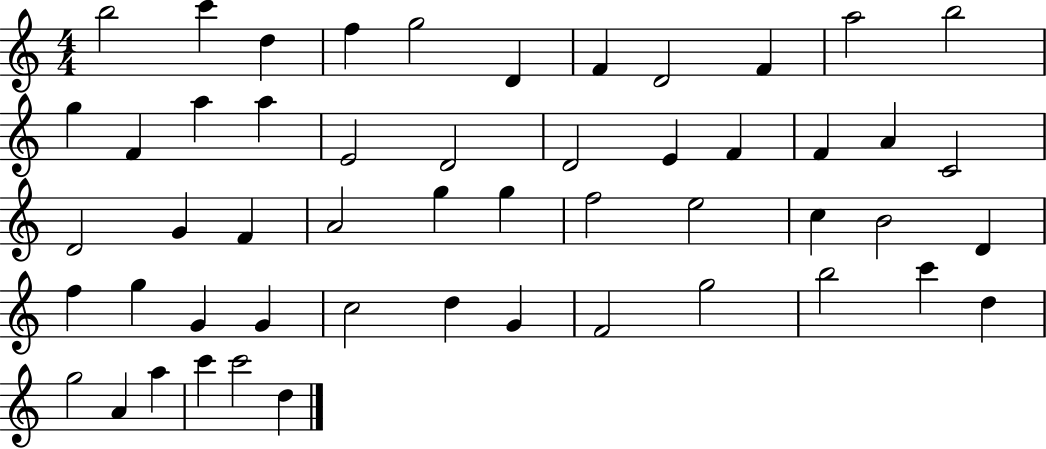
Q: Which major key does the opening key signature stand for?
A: C major